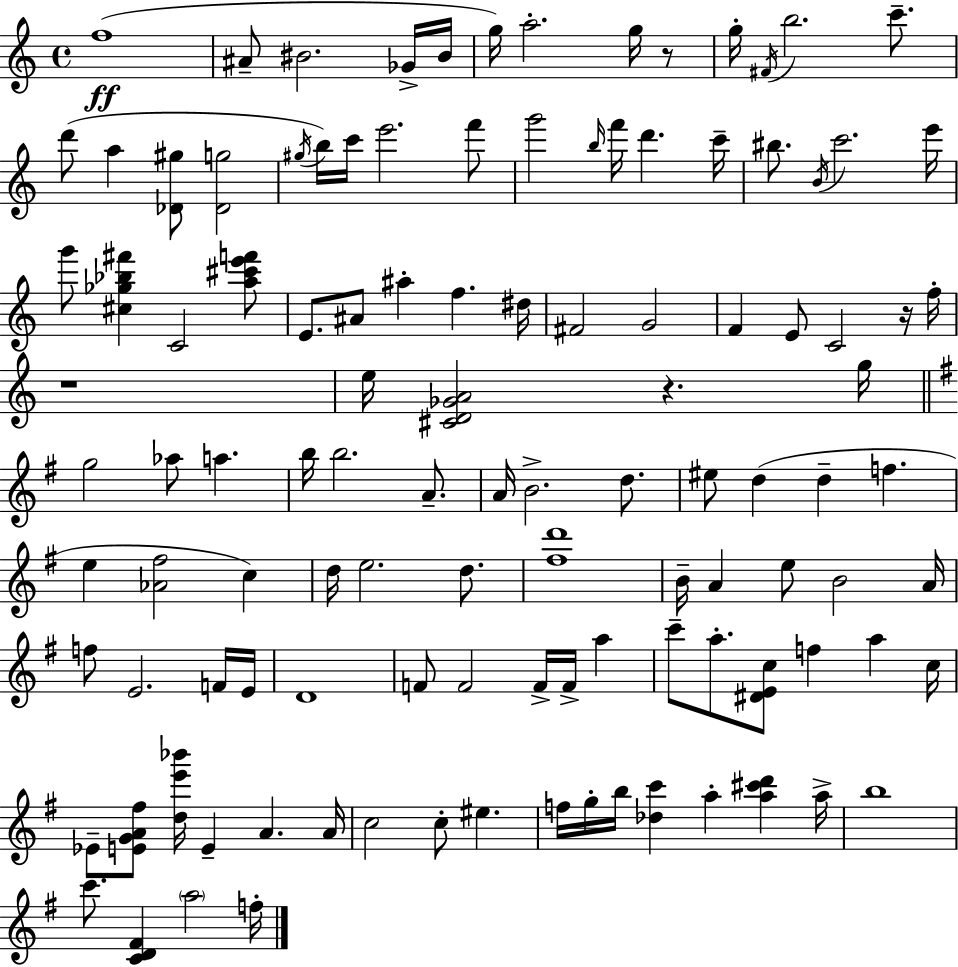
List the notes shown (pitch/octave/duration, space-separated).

F5/w A#4/e B#4/h. Gb4/s B#4/s G5/s A5/h. G5/s R/e G5/s {F#4/s} B5/h. C6/e. D6/e A5/q [Db4,G#5]/e [Db4,G5]/h {G#5/s} B5/s C6/s E6/h. F6/e G6/h {B5/s} F6/s D6/q. C6/s B#5/e. {B4/s} C6/h. E6/s G6/e [C#5,Gb5,Bb5,F#6]/q C4/h [A5,C#6,E6,F6]/e E4/e. A#4/e A#5/q F5/q. D#5/s F#4/h G4/h F4/q E4/e C4/h R/s F5/s R/w E5/s [C#4,D4,Gb4,A4]/h R/q. G5/s G5/h Ab5/e A5/q. B5/s B5/h. A4/e. A4/s B4/h. D5/e. E#5/e D5/q D5/q F5/q. E5/q [Ab4,F#5]/h C5/q D5/s E5/h. D5/e. [F#5,D6]/w B4/s A4/q E5/e B4/h A4/s F5/e E4/h. F4/s E4/s D4/w F4/e F4/h F4/s F4/s A5/q C6/e A5/e. [D#4,E4,C5]/e F5/q A5/q C5/s Eb4/e [E4,G4,A4,F#5]/e [D5,E6,Bb6]/s E4/q A4/q. A4/s C5/h C5/e E#5/q. F5/s G5/s B5/s [Db5,C6]/q A5/q [A5,C#6,D6]/q A5/s B5/w C6/e. [C4,D4,F#4]/q A5/h F5/s